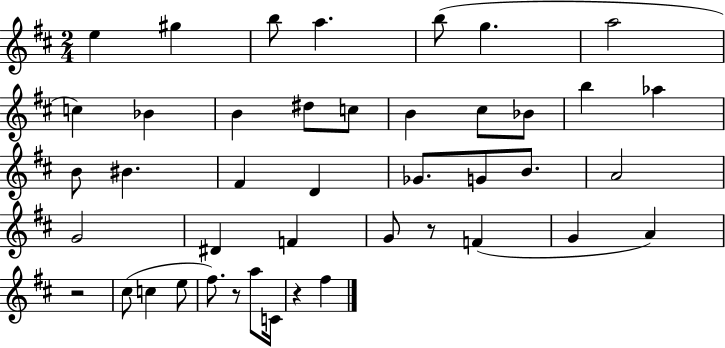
{
  \clef treble
  \numericTimeSignature
  \time 2/4
  \key d \major
  e''4 gis''4 | b''8 a''4. | b''8( g''4. | a''2 | \break c''4) bes'4 | b'4 dis''8 c''8 | b'4 cis''8 bes'8 | b''4 aes''4 | \break b'8 bis'4. | fis'4 d'4 | ges'8. g'8 b'8. | a'2 | \break g'2 | dis'4 f'4 | g'8 r8 f'4( | g'4 a'4) | \break r2 | cis''8( c''4 e''8 | fis''8.) r8 a''8 c'16 | r4 fis''4 | \break \bar "|."
}